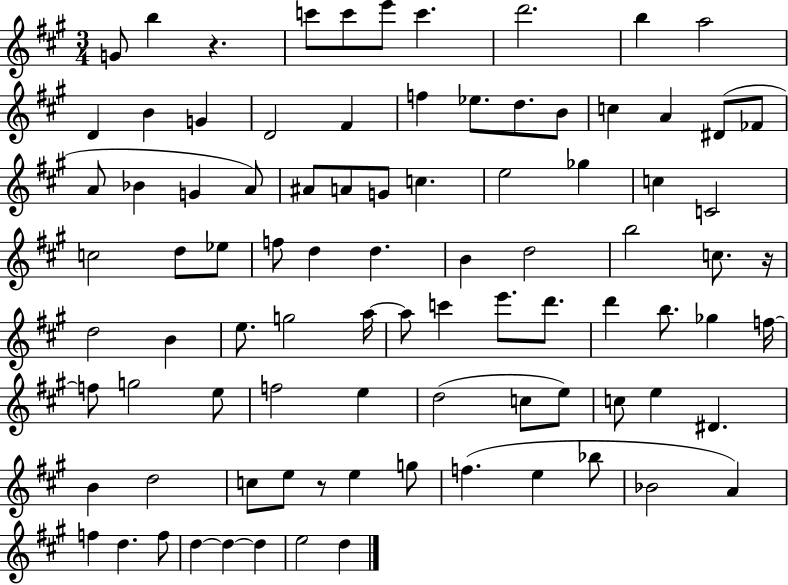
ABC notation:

X:1
T:
M:3/4
L:1/8
K:A
=G b2 z3 | =c' =c' e' =c'3 | d'6 | b2 a4 |
D2 B2 =G2 | D4 F2 | =f2 _e3/2 d3/2 B | =c2 A2 (^D _F |
A _B2 =G2 A) | ^A =A =G =c3 | e4 _g2 | =c2 =C4 |
=c4 d _e | =f d2 d3 | B2 d4 | b4 =c3/2 z/2 |
d4 B2 | e3/2 =g4 a/2- | a =c'2 e'3/2 d'3/2 | d'2 b3/2 _g2 =f/2- |
=f =g4 e | =f4 e2 | (d4 =c e) | =c e2 ^D3 |
B2 d4 | =c e z e2 =g | (=f3 e2 _b | _B4 A2) |
=f2 d3 =f | d2- d2- d2 | e4 d2 |]